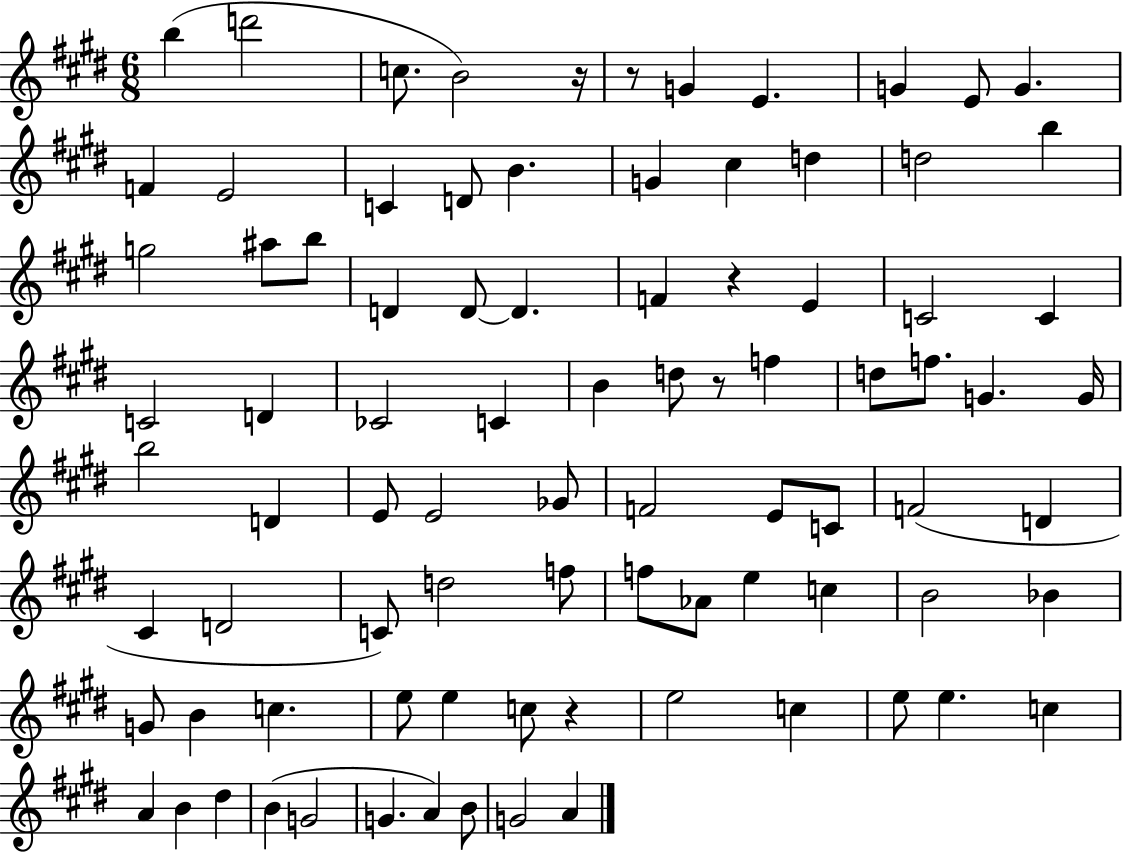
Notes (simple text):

B5/q D6/h C5/e. B4/h R/s R/e G4/q E4/q. G4/q E4/e G4/q. F4/q E4/h C4/q D4/e B4/q. G4/q C#5/q D5/q D5/h B5/q G5/h A#5/e B5/e D4/q D4/e D4/q. F4/q R/q E4/q C4/h C4/q C4/h D4/q Cb4/h C4/q B4/q D5/e R/e F5/q D5/e F5/e. G4/q. G4/s B5/h D4/q E4/e E4/h Gb4/e F4/h E4/e C4/e F4/h D4/q C#4/q D4/h C4/e D5/h F5/e F5/e Ab4/e E5/q C5/q B4/h Bb4/q G4/e B4/q C5/q. E5/e E5/q C5/e R/q E5/h C5/q E5/e E5/q. C5/q A4/q B4/q D#5/q B4/q G4/h G4/q. A4/q B4/e G4/h A4/q